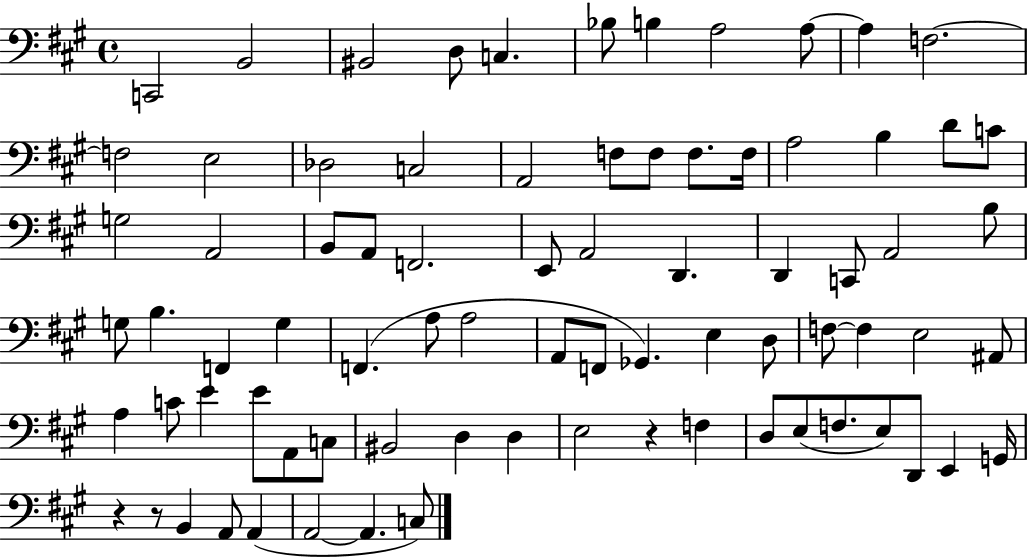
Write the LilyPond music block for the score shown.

{
  \clef bass
  \time 4/4
  \defaultTimeSignature
  \key a \major
  c,2 b,2 | bis,2 d8 c4. | bes8 b4 a2 a8~ | a4 f2.~ | \break f2 e2 | des2 c2 | a,2 f8 f8 f8. f16 | a2 b4 d'8 c'8 | \break g2 a,2 | b,8 a,8 f,2. | e,8 a,2 d,4. | d,4 c,8 a,2 b8 | \break g8 b4. f,4 g4 | f,4.( a8 a2 | a,8 f,8 ges,4.) e4 d8 | f8~ f4 e2 ais,8 | \break a4 c'8 e'4 e'8 a,8 c8 | bis,2 d4 d4 | e2 r4 f4 | d8 e8( f8. e8) d,8 e,4 g,16 | \break r4 r8 b,4 a,8 a,4( | a,2~ a,4. c8) | \bar "|."
}